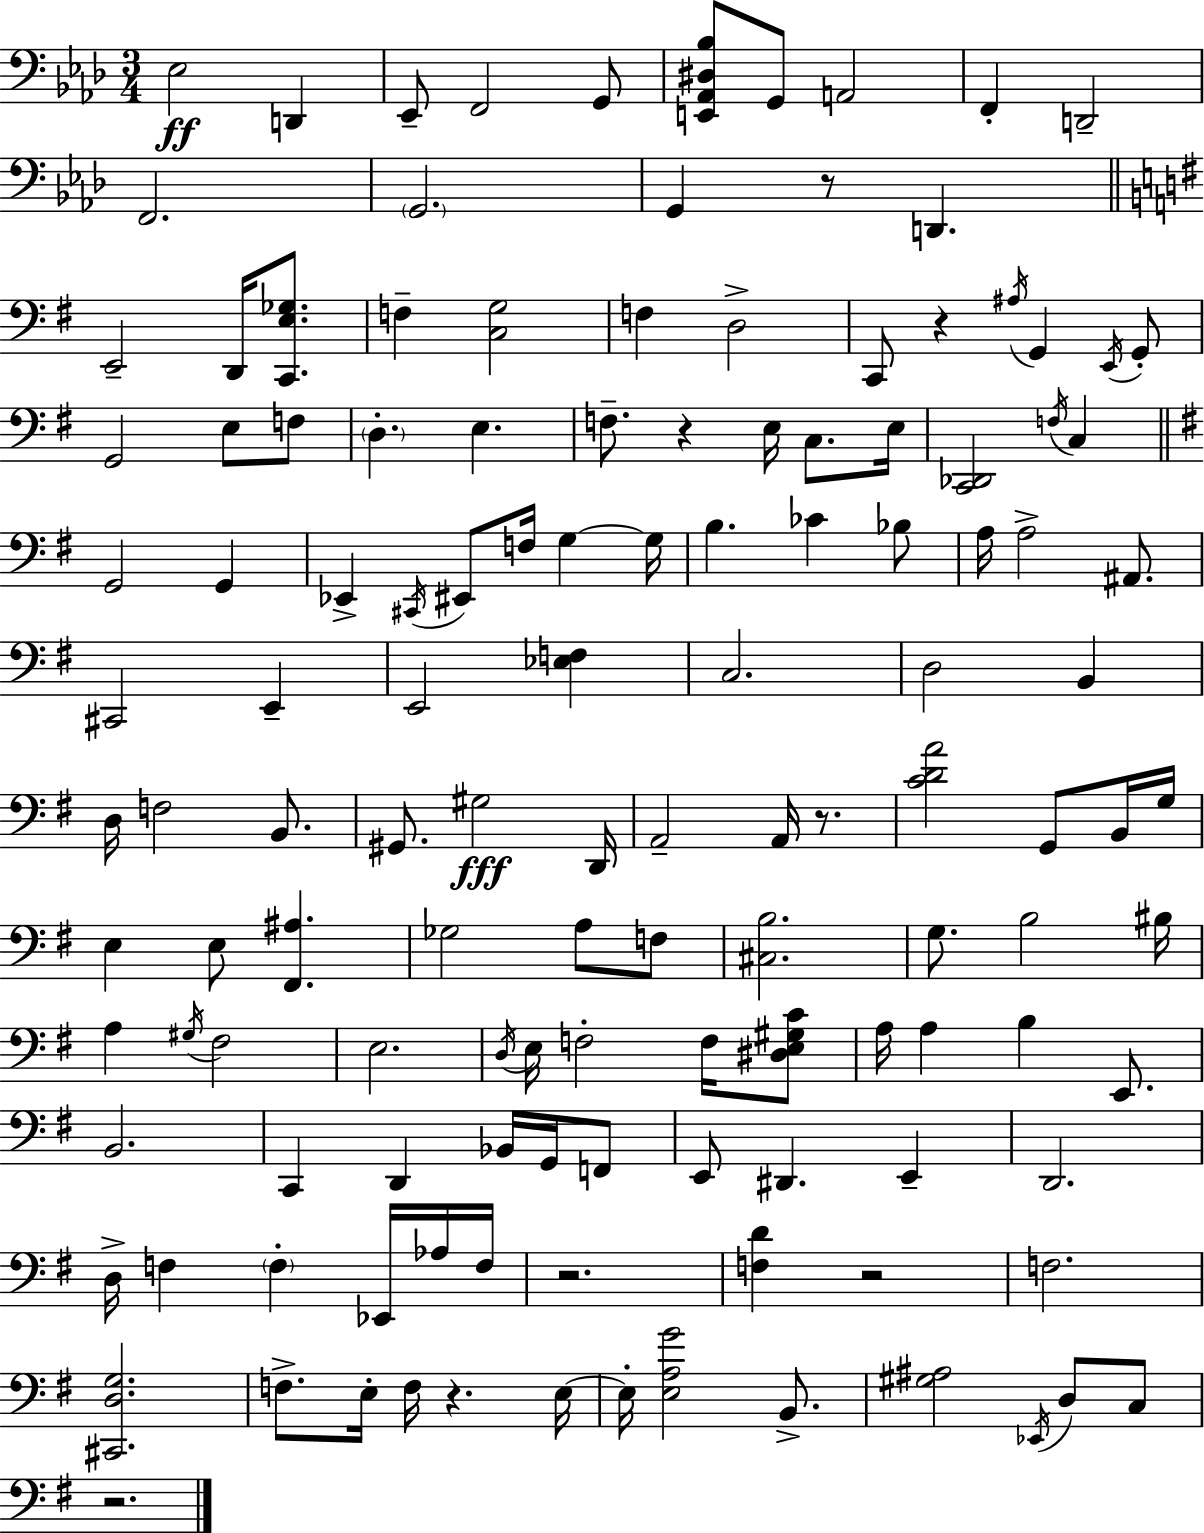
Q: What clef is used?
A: bass